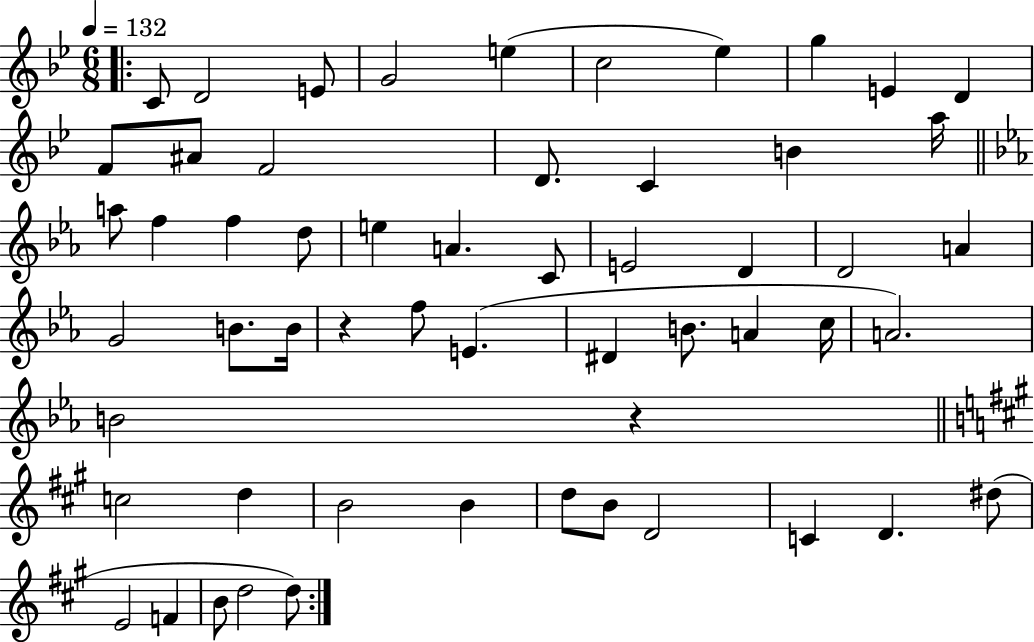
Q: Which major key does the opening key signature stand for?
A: Bb major